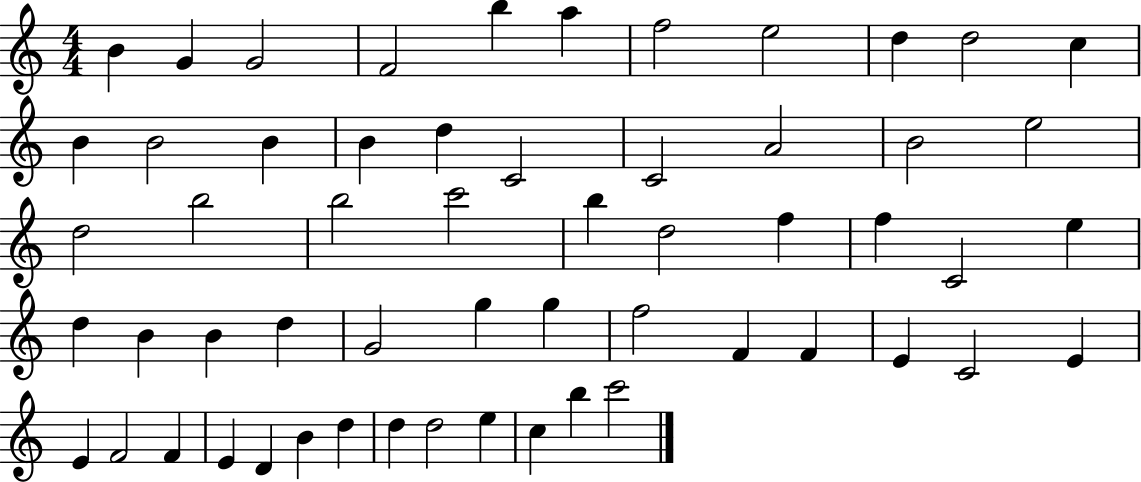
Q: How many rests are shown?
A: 0